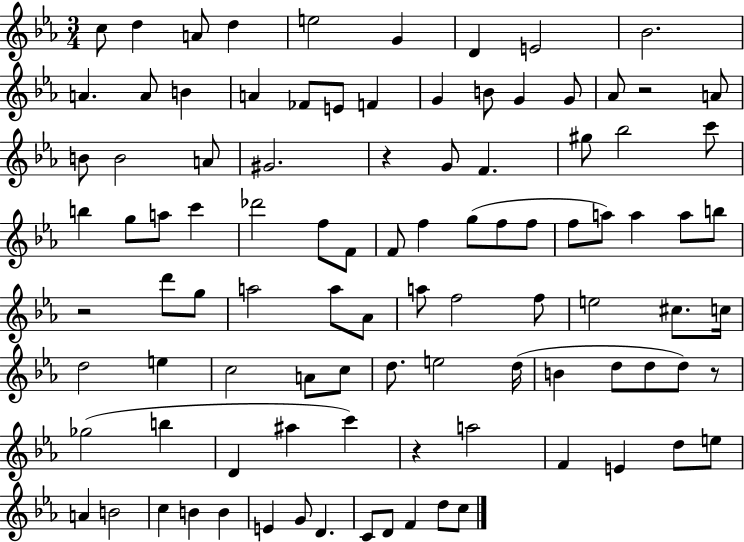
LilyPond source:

{
  \clef treble
  \numericTimeSignature
  \time 3/4
  \key ees \major
  c''8 d''4 a'8 d''4 | e''2 g'4 | d'4 e'2 | bes'2. | \break a'4. a'8 b'4 | a'4 fes'8 e'8 f'4 | g'4 b'8 g'4 g'8 | aes'8 r2 a'8 | \break b'8 b'2 a'8 | gis'2. | r4 g'8 f'4. | gis''8 bes''2 c'''8 | \break b''4 g''8 a''8 c'''4 | des'''2 f''8 f'8 | f'8 f''4 g''8( f''8 f''8 | f''8 a''8) a''4 a''8 b''8 | \break r2 d'''8 g''8 | a''2 a''8 aes'8 | a''8 f''2 f''8 | e''2 cis''8. c''16 | \break d''2 e''4 | c''2 a'8 c''8 | d''8. e''2 d''16( | b'4 d''8 d''8 d''8) r8 | \break ges''2( b''4 | d'4 ais''4 c'''4) | r4 a''2 | f'4 e'4 d''8 e''8 | \break a'4 b'2 | c''4 b'4 b'4 | e'4 g'8 d'4. | c'8 d'8 f'4 d''8 c''8 | \break \bar "|."
}